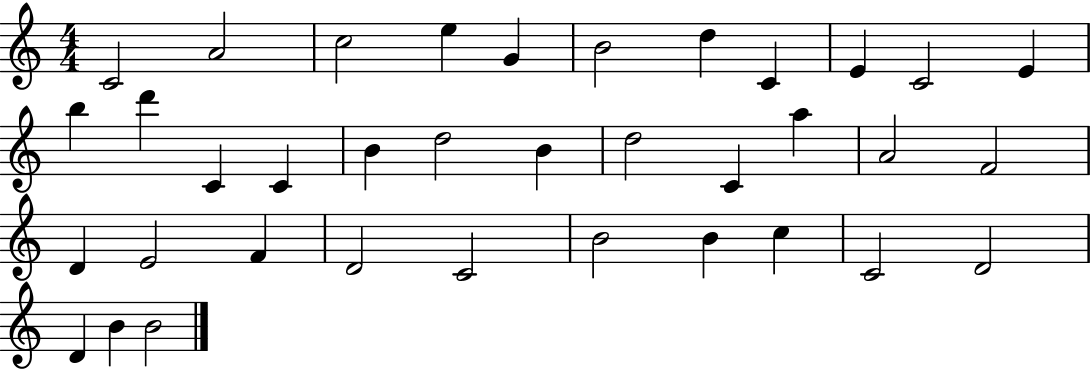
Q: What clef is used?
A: treble